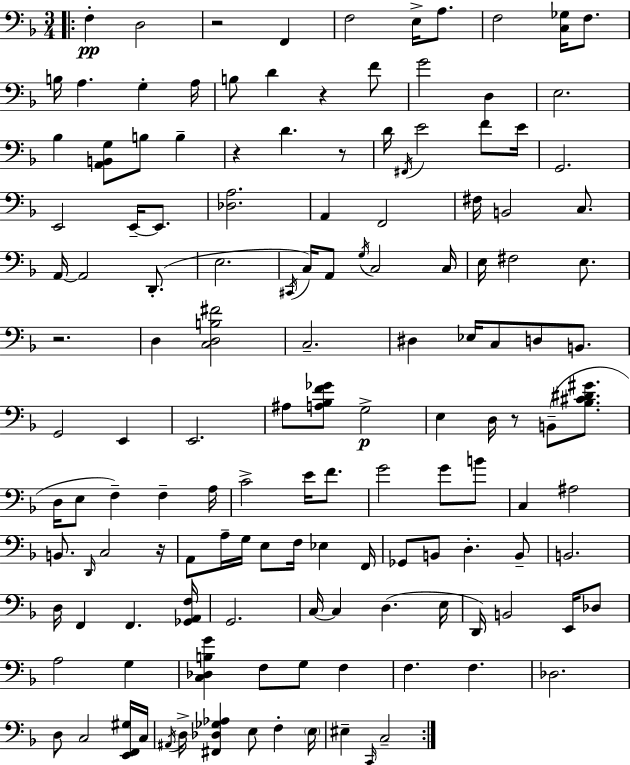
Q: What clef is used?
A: bass